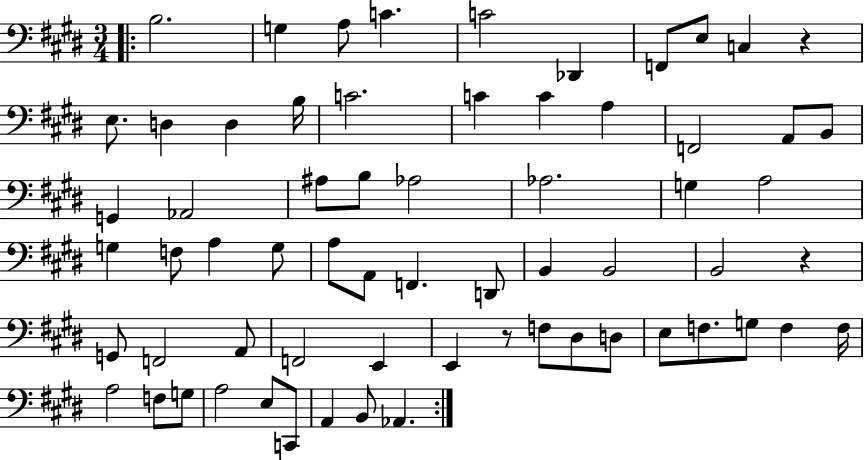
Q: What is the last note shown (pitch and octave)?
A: Ab2